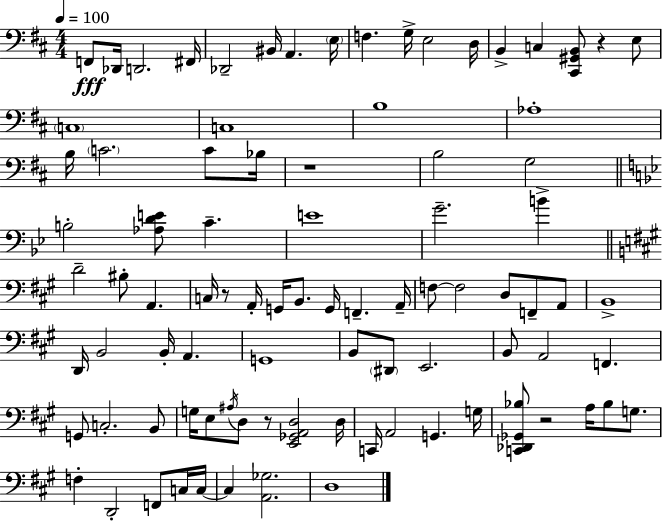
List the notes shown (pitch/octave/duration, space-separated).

F2/e Db2/s D2/h. F#2/s Db2/h B#2/s A2/q. E3/s F3/q. G3/s E3/h D3/s B2/q C3/q [C#2,G#2,B2]/e R/q E3/e C3/w C3/w B3/w Ab3/w B3/s C4/h. C4/e Bb3/s R/w B3/h G3/h B3/h [Ab3,D4,E4]/e C4/q. E4/w G4/h. B4/q D4/h B#3/e A2/q. C3/s R/e A2/s G2/s B2/e. G2/s F2/q. A2/s F3/e F3/h D3/e F2/e A2/e B2/w D2/s B2/h B2/s A2/q. G2/w B2/e D#2/e E2/h. B2/e A2/h F2/q. G2/e C3/h. B2/e G3/s E3/e {A#3/s} D3/e R/e [E2,Gb2,A2,D3]/h D3/s C2/s A2/h G2/q. G3/s [C2,Db2,Gb2,Bb3]/e R/h A3/s Bb3/e G3/e. F3/q D2/h F2/e C3/s C3/s C3/q [A2,Gb3]/h. D3/w